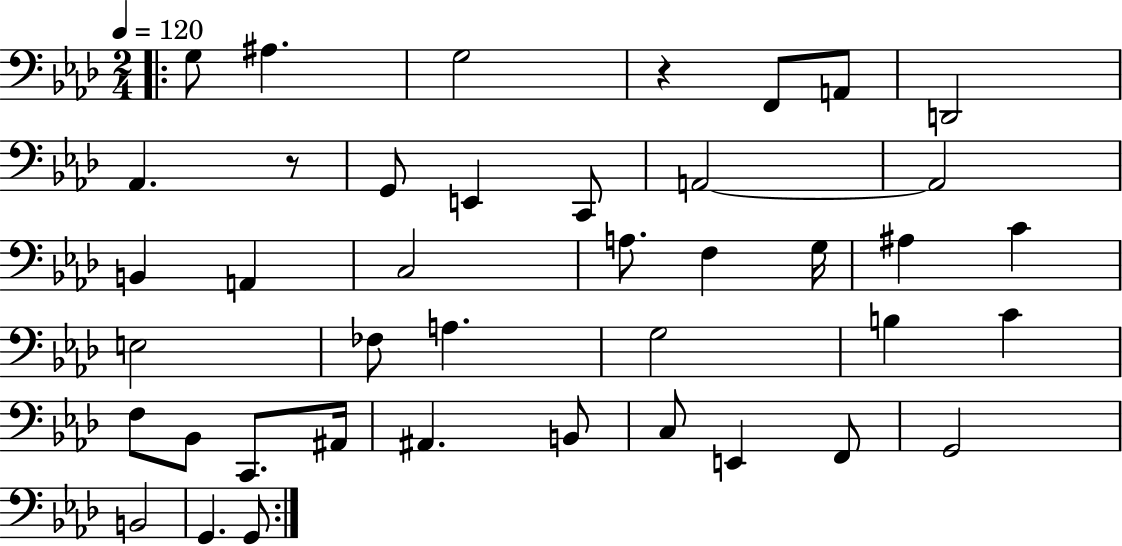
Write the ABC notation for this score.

X:1
T:
M:2/4
L:1/8
Q:1/4=120
K:Ab clef=bass
|: G, ^A,3 | G,4 | z2 F,, =A,, | =D,,4 |
A,,3 z | G,, =E,,2 C,, | =A,,4- | =A,,4 |
=B,,2 =A,,2 | C,4 | =A,3/2 F,2 G,/2 | ^A,2 C2 |
=E,4 | _F, =A,3 | G,4 | =B,2 C2 |
F, B,, C,,3/2 ^A,,/2 | ^A,,3 =B,, | C, =E,,2 F,, | G,,4 |
=B,,4 | G,,3 G,, :|